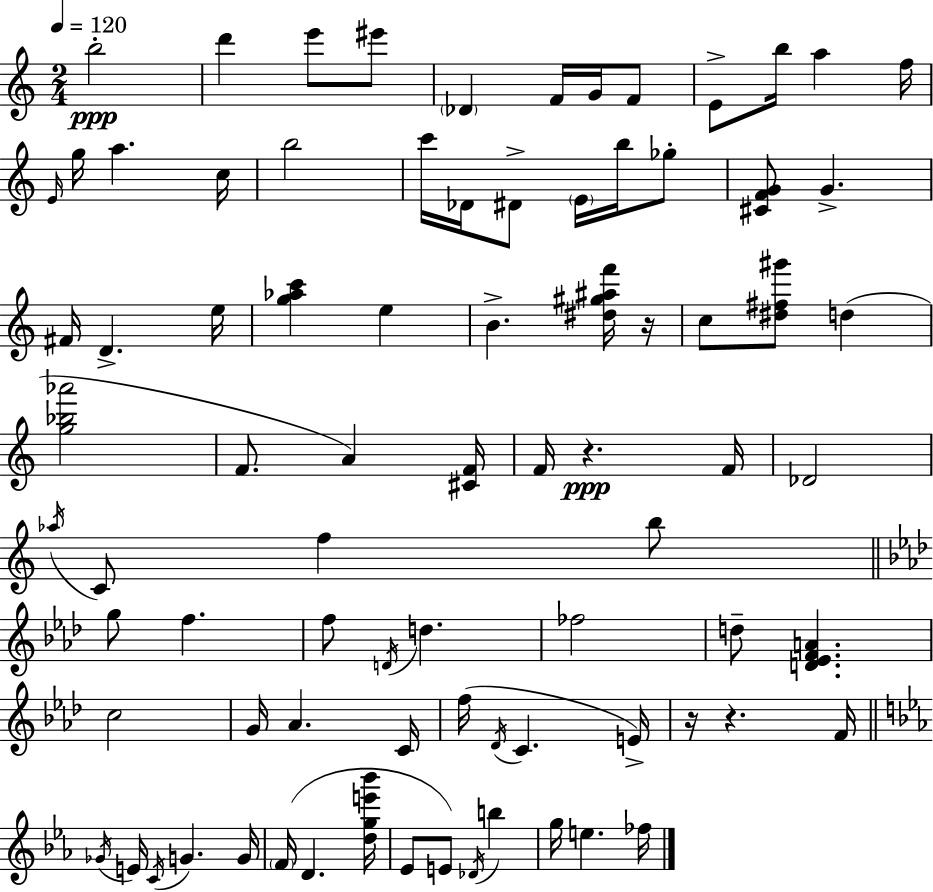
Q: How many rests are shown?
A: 4